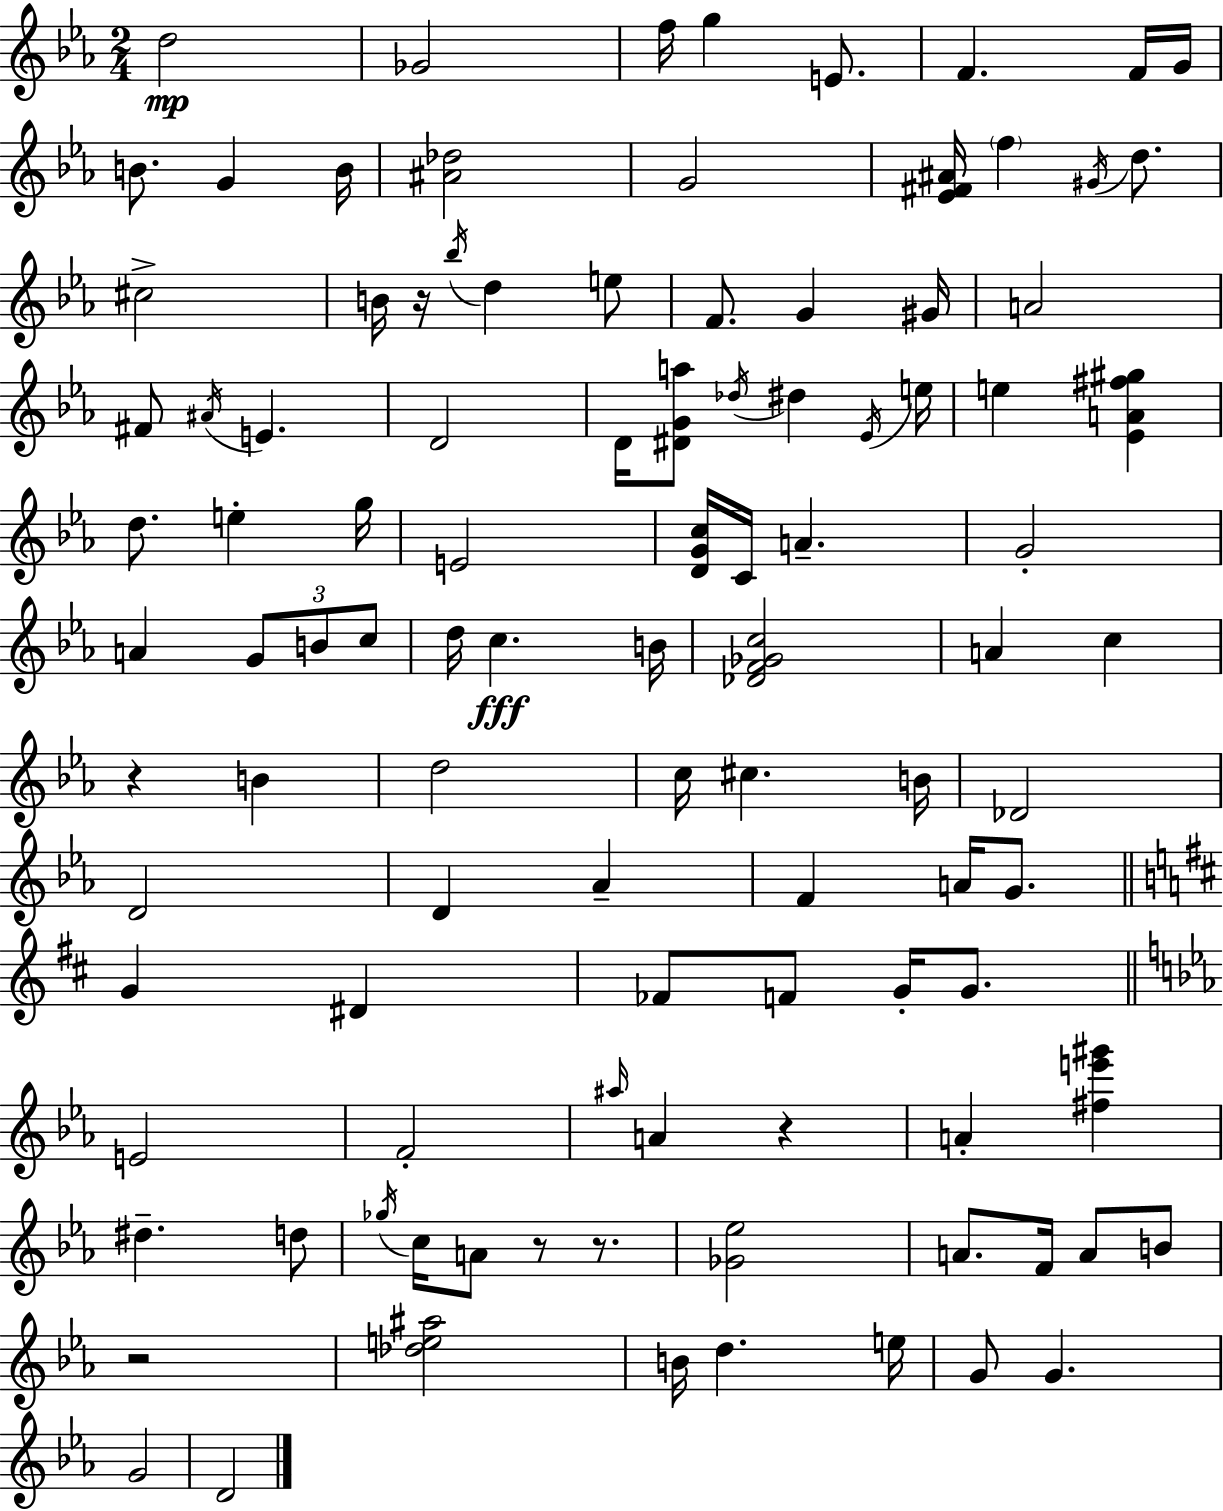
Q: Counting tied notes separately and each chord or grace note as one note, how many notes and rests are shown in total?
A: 104